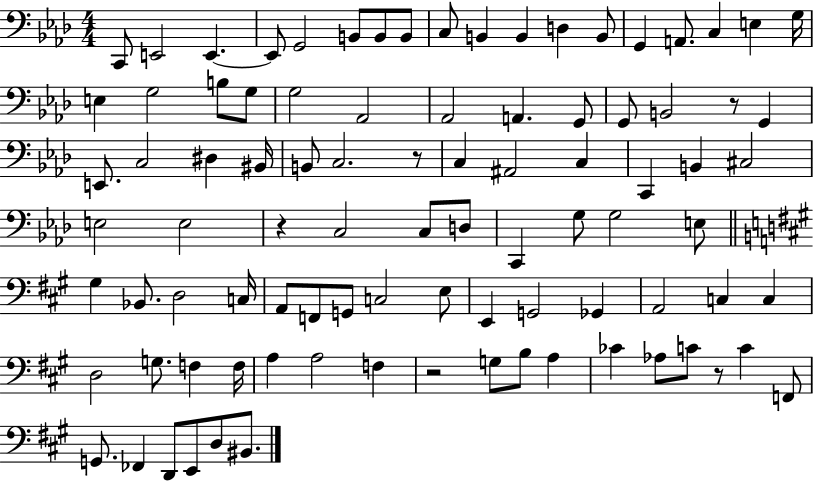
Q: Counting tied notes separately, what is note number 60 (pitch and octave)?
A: E3